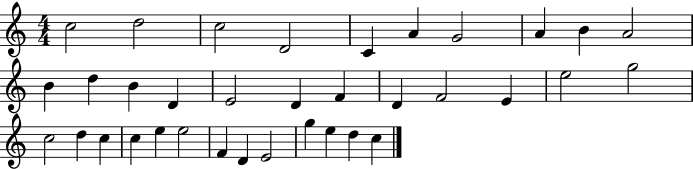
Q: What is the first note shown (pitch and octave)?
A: C5